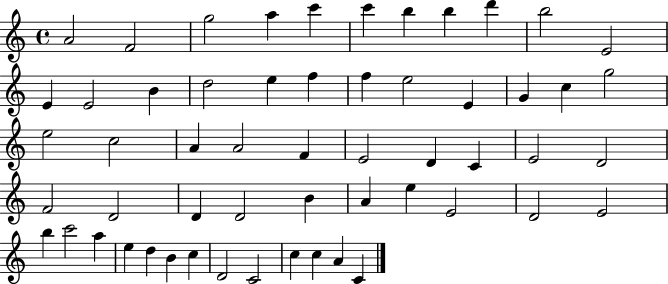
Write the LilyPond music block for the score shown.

{
  \clef treble
  \time 4/4
  \defaultTimeSignature
  \key c \major
  a'2 f'2 | g''2 a''4 c'''4 | c'''4 b''4 b''4 d'''4 | b''2 e'2 | \break e'4 e'2 b'4 | d''2 e''4 f''4 | f''4 e''2 e'4 | g'4 c''4 g''2 | \break e''2 c''2 | a'4 a'2 f'4 | e'2 d'4 c'4 | e'2 d'2 | \break f'2 d'2 | d'4 d'2 b'4 | a'4 e''4 e'2 | d'2 e'2 | \break b''4 c'''2 a''4 | e''4 d''4 b'4 c''4 | d'2 c'2 | c''4 c''4 a'4 c'4 | \break \bar "|."
}